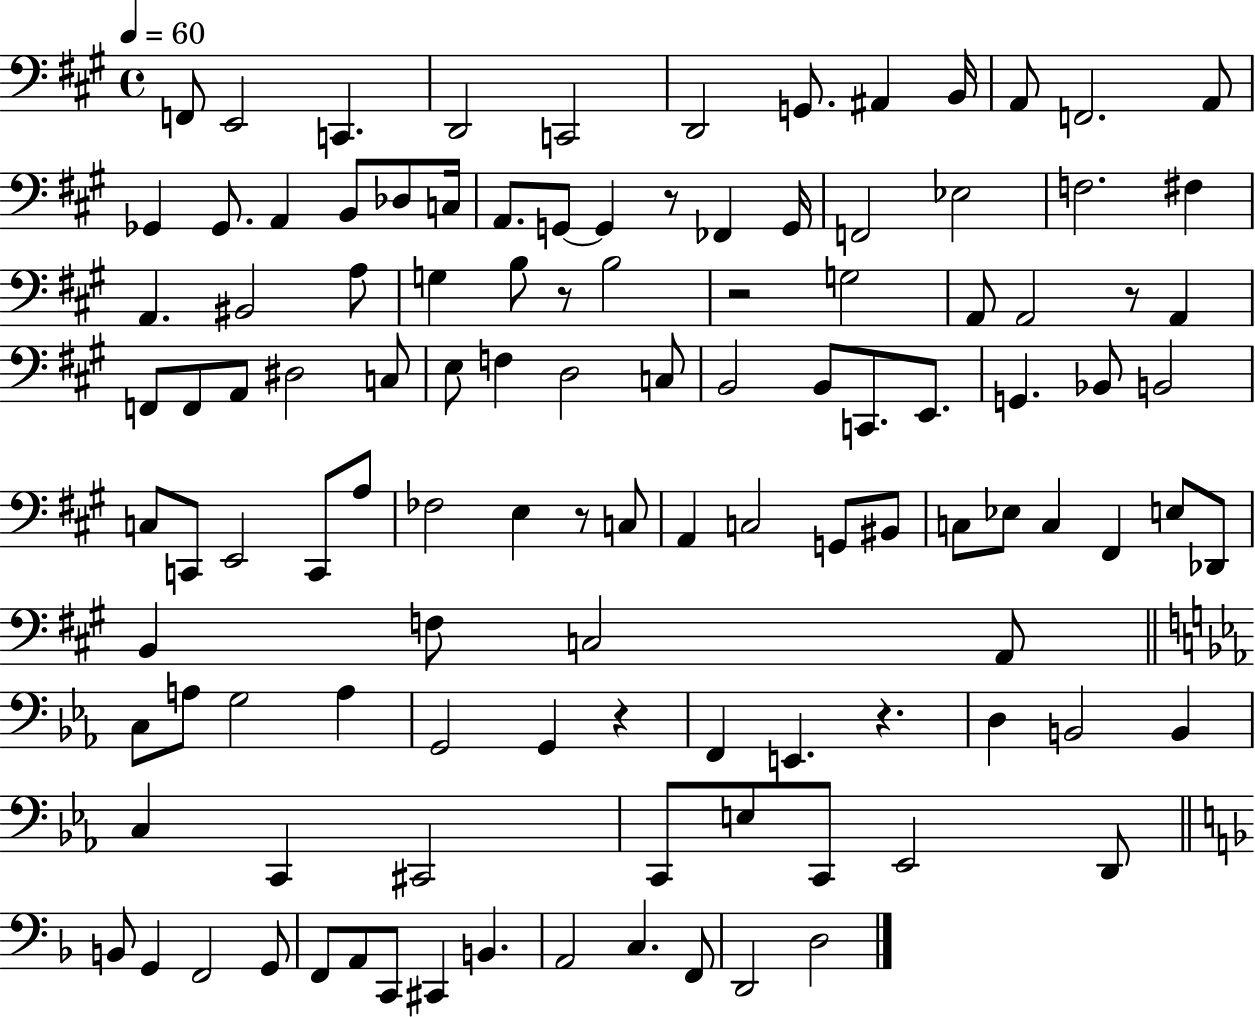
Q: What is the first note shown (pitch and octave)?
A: F2